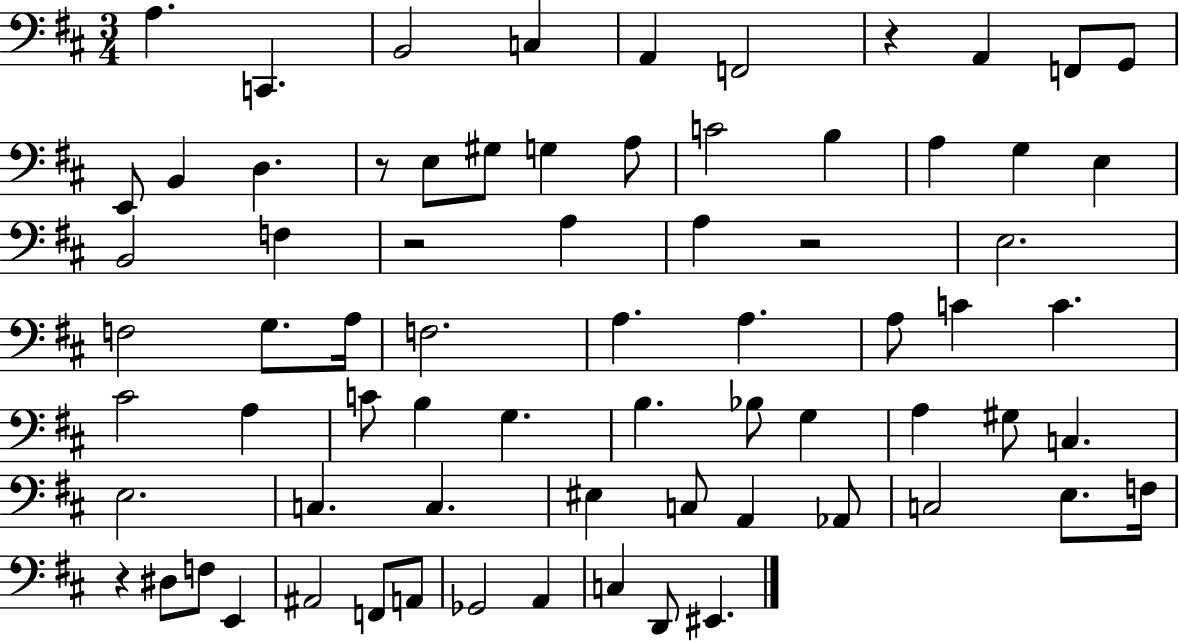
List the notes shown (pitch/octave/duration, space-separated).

A3/q. C2/q. B2/h C3/q A2/q F2/h R/q A2/q F2/e G2/e E2/e B2/q D3/q. R/e E3/e G#3/e G3/q A3/e C4/h B3/q A3/q G3/q E3/q B2/h F3/q R/h A3/q A3/q R/h E3/h. F3/h G3/e. A3/s F3/h. A3/q. A3/q. A3/e C4/q C4/q. C#4/h A3/q C4/e B3/q G3/q. B3/q. Bb3/e G3/q A3/q G#3/e C3/q. E3/h. C3/q. C3/q. E#3/q C3/e A2/q Ab2/e C3/h E3/e. F3/s R/q D#3/e F3/e E2/q A#2/h F2/e A2/e Gb2/h A2/q C3/q D2/e E#2/q.